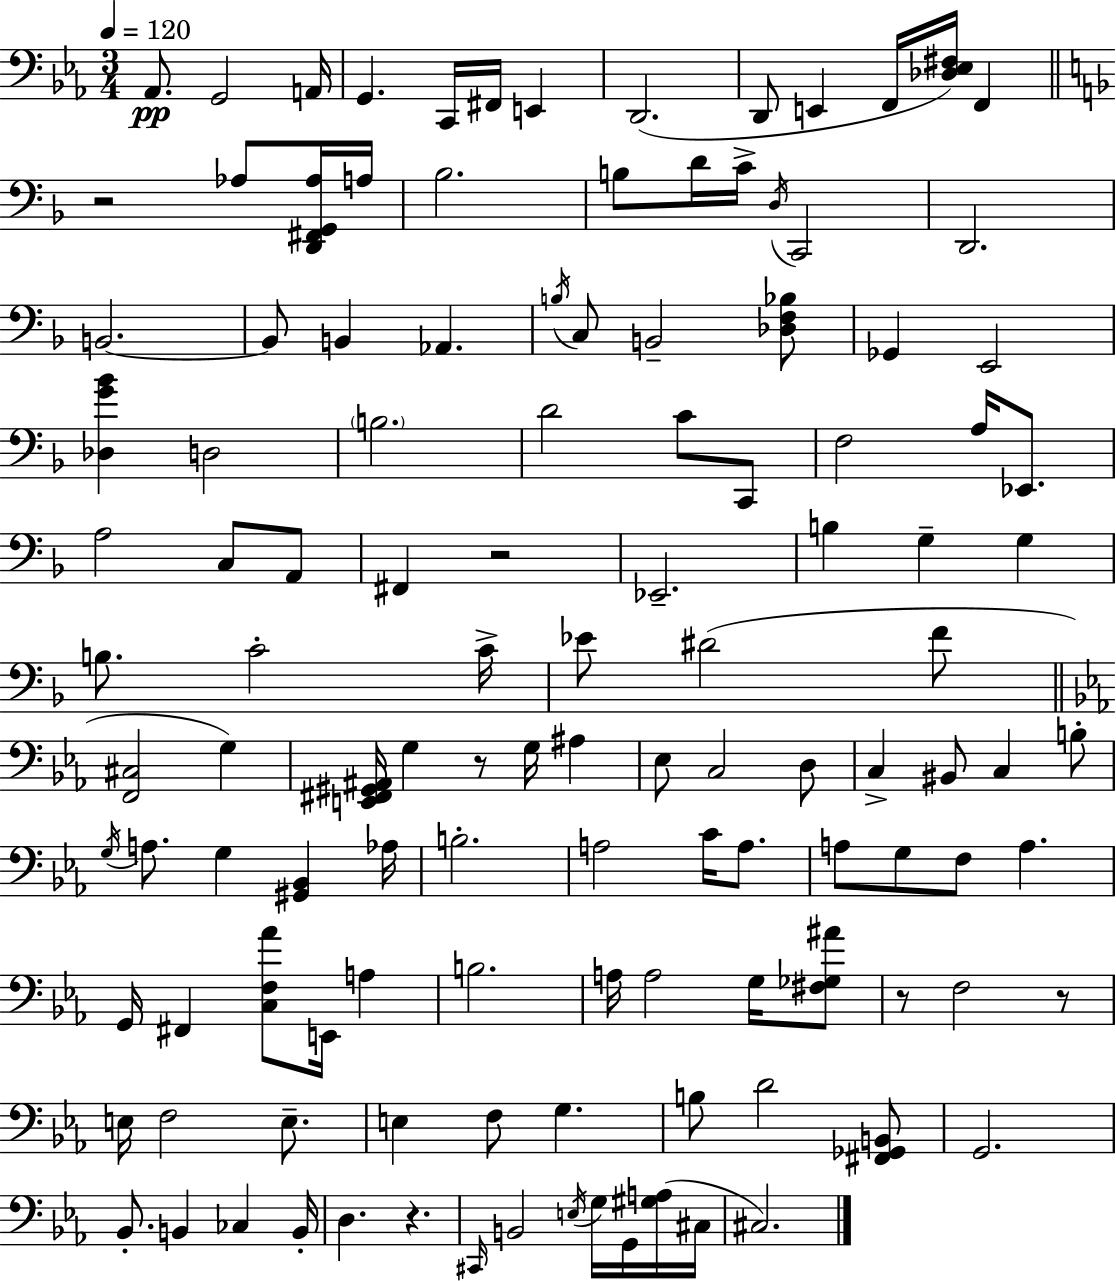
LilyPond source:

{
  \clef bass
  \numericTimeSignature
  \time 3/4
  \key ees \major
  \tempo 4 = 120
  aes,8.\pp g,2 a,16 | g,4. c,16 fis,16 e,4 | d,2.( | d,8 e,4 f,16 <des ees fis>16) f,4 | \break \bar "||" \break \key f \major r2 aes8 <d, fis, g, aes>16 a16 | bes2. | b8 d'16 c'16-> \acciaccatura { d16 } c,2 | d,2. | \break b,2.~ | b,8 b,4 aes,4. | \acciaccatura { b16 } c8 b,2-- <des f bes>8 | ges,4 e,2 | \break <des g' bes'>4 d2 | \parenthesize b2. | d'2 c'8 c,8 | f2 a16 ees,8. | \break a2 c8 a,8 | fis,4 r2 | ees,2.-- | b4 g4-- g4 | \break b8. c'2-. c'16-> | ees'8 dis'2( f'8 | \bar "||" \break \key ees \major <f, cis>2 g4) | <e, fis, gis, ais,>16 g4 r8 g16 ais4 | ees8 c2 d8 | c4-> bis,8 c4 b8-. | \break \acciaccatura { g16 } a8. g4 <gis, bes,>4 aes16 | b2.-. | a2 c'16 a8. | a8 g8 f8 a4. | \break g,16 fis,4 <c f aes'>8 e,16 a4 | b2. | a16 a2 g16 <fis ges ais'>8 | r8 f2 r8 | \break e16 f2 e8.-- | e4 f8 g4. | b8 d'2 <fis, ges, b,>8 | g,2. | \break bes,8.-. b,4 ces4 b,16-. | d4. r4. | \grace { cis,16 } b,2 \acciaccatura { e16 } g16 g,16 <gis a>16( cis16 | cis2.) | \break \bar "|."
}